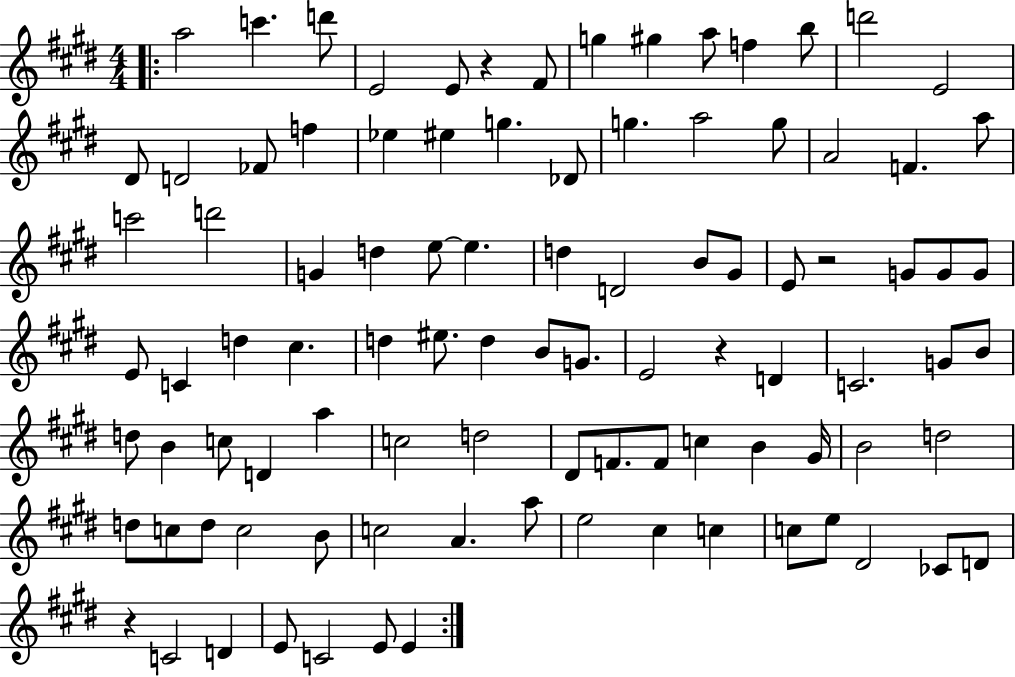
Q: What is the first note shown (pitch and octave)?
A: A5